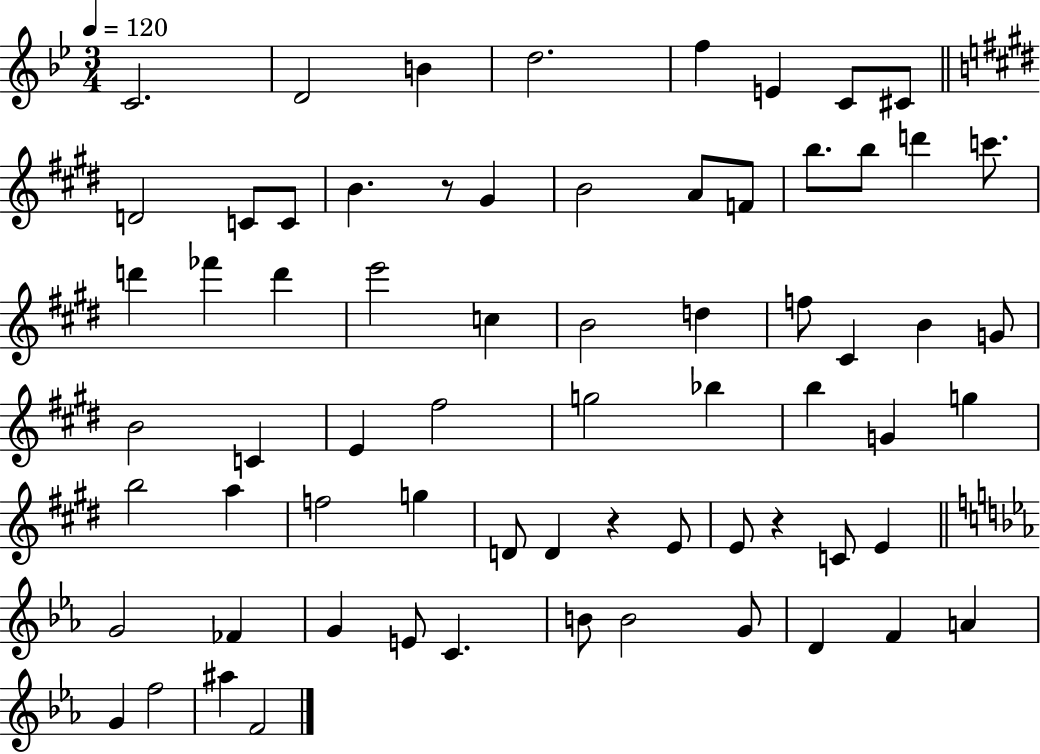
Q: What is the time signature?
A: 3/4